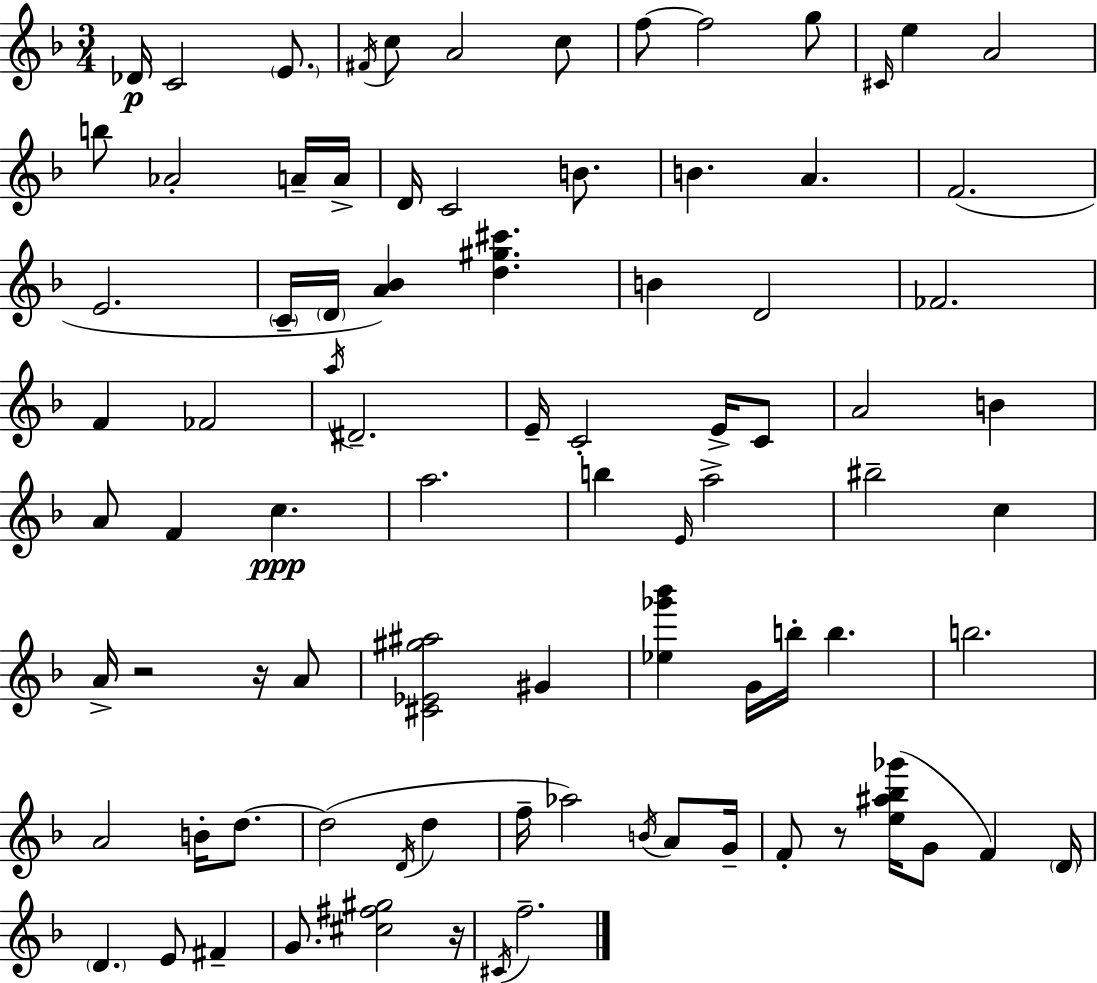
Db4/s C4/h E4/e. {F#4/s} C5/e A4/h C5/e F5/e F5/h G5/e {C#4/s} E5/q A4/h B5/e Ab4/h A4/s A4/s D4/s C4/h B4/e. B4/q. A4/q. F4/h. E4/h. C4/s D4/s [A4,Bb4]/q [D5,G#5,C#6]/q. B4/q D4/h Fb4/h. F4/q Fb4/h {A5/s} D#4/h. E4/s C4/h E4/s C4/e A4/h B4/q A4/e F4/q C5/q. A5/h. B5/q {E4/s} A5/h B#5/h C5/q A4/s R/h R/s A4/e [C#4,Eb4,G#5,A#5]/h G#4/q [Eb5,Gb6,Bb6]/q G4/s B5/s B5/q. B5/h. A4/h B4/s D5/e. D5/h {D4/s} D5/q F5/s Ab5/h {B4/s} A4/e G4/s F4/e R/e [E5,A#5,Bb5,Gb6]/s G4/e F4/q D4/s D4/q. E4/e F#4/q G4/e. [C#5,F#5,G#5]/h R/s {C#4/s} F5/h.